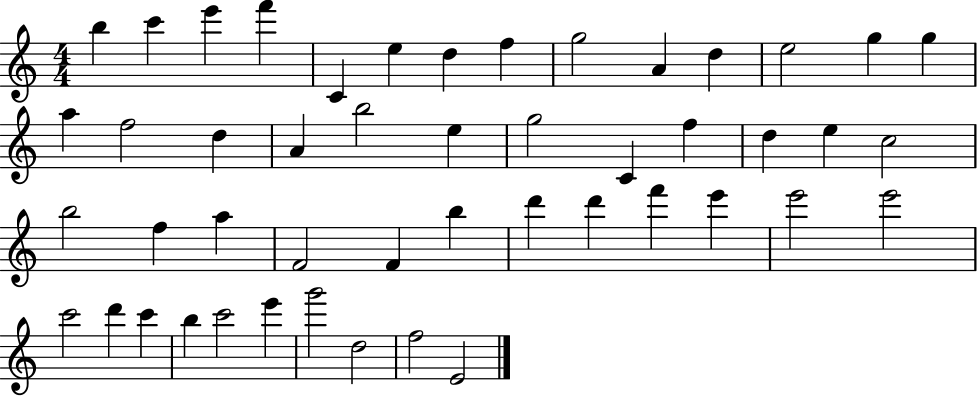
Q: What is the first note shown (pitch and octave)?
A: B5